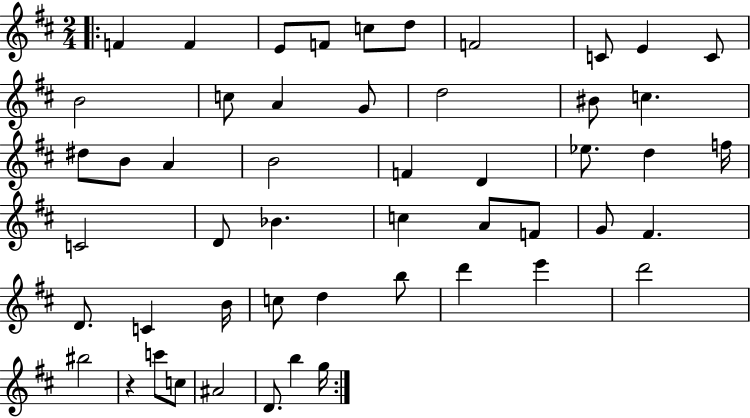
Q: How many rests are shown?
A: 1